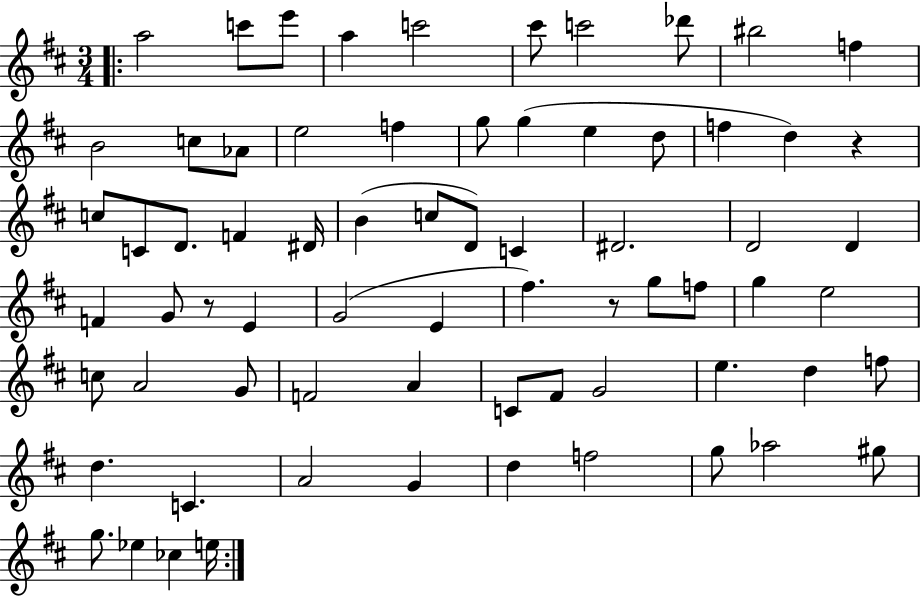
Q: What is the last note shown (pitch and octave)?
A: E5